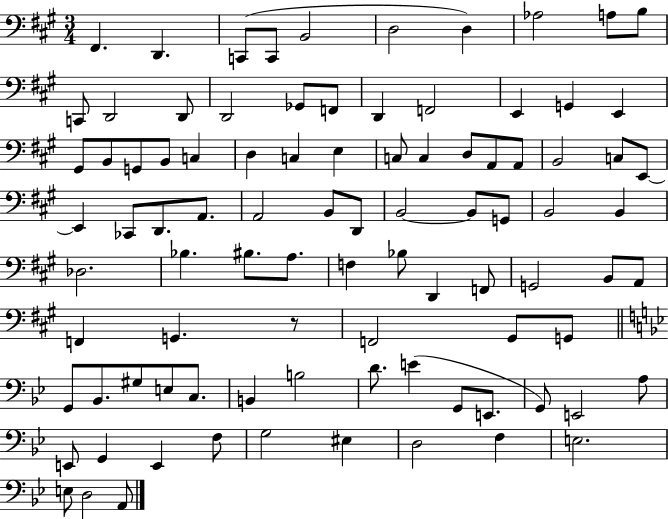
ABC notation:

X:1
T:
M:3/4
L:1/8
K:A clef=bass
F,,3 D,,3 | (=C,, =C,, B,,4 | D,4 D,2) | _A,4 =A, B, |
=C,, D,,4 D,, | D,,4 _G,, =F,, | D,,2 =F,,4 | E,,2 =G,,2 E,,2 |
G,, B,, =G,, B,, =C,2 | D,2 =C,2 E,2 | =C, =C,2 D, A,, A,, | B,,4 =C, E,,- |
E,,2 _C,, D,,3/2 A,,3/2 | A,,4 B,, D,, | B,,4- B,, =G,, | B,,4 B,,2 |
_D,6 | _B,3 ^B,3/2 A,3/2 | =F,2 _B, D,,2 =F,, | =G,,4 B,, A,, |
=F,,2 =G,,3 z | =F,,4 G,, =G,, ||
K:Bb clef=bass
G,, B,,3/2 ^G, =E, C,3/2 | =B,,2 =B,4 | D3/2 (=E2 G,, =E,,3/2 | G,,) =E,,4 A, |
=E,, G,,2 =E,,2 F, | G,4 ^E,2 | D,4 F,2 | =E,6 |
=E, D,4 A,, |]